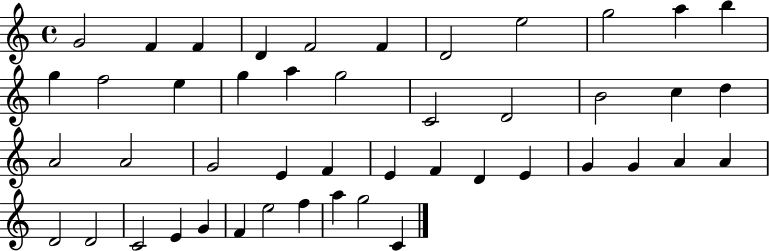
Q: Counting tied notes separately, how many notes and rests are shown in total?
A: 46